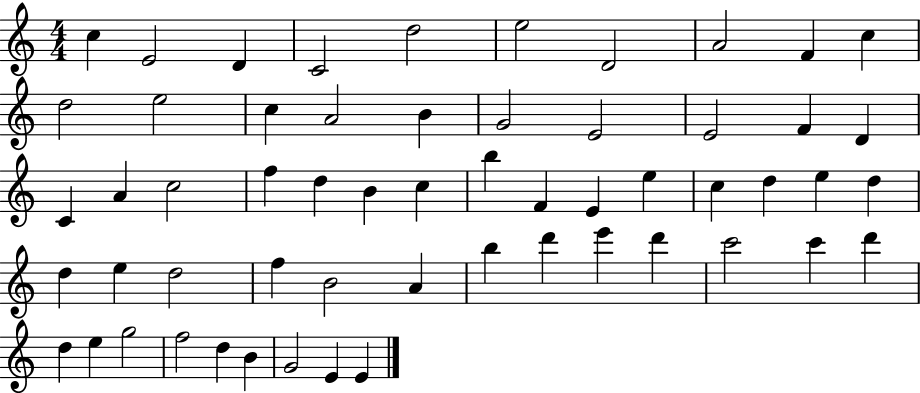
{
  \clef treble
  \numericTimeSignature
  \time 4/4
  \key c \major
  c''4 e'2 d'4 | c'2 d''2 | e''2 d'2 | a'2 f'4 c''4 | \break d''2 e''2 | c''4 a'2 b'4 | g'2 e'2 | e'2 f'4 d'4 | \break c'4 a'4 c''2 | f''4 d''4 b'4 c''4 | b''4 f'4 e'4 e''4 | c''4 d''4 e''4 d''4 | \break d''4 e''4 d''2 | f''4 b'2 a'4 | b''4 d'''4 e'''4 d'''4 | c'''2 c'''4 d'''4 | \break d''4 e''4 g''2 | f''2 d''4 b'4 | g'2 e'4 e'4 | \bar "|."
}